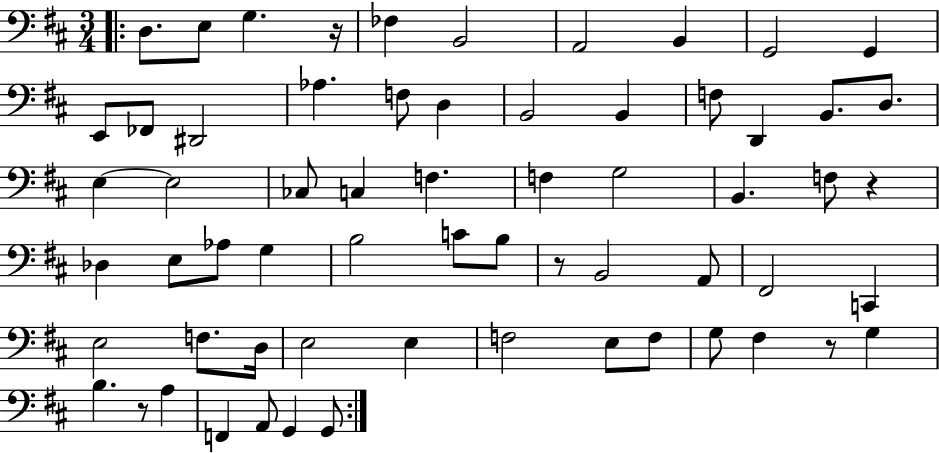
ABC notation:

X:1
T:
M:3/4
L:1/8
K:D clef=bass
|: D,3/2 E, G,3 z/2 | _F,2 B,,4 | A,,4 B,,2 | G,,4 G,,2 |
E,, _F,, ^D,,4 | _A,3 =F, D,2 | B,,4 B,,2 | =F, D,,2 B,,3/2 D,3/2 |
E,2- E,4 | _C, =C,2 =F,3 | =F,2 G,4 | B,,3 =F, z2 |
_D,2 E, _A, G,2 | B,4 =C B, | z B,,4 A,, | F,,4 =C,,2 |
E,4 =F,3/2 D,/2 | E,4 E,2 | =F,4 E, =F, | G, F,2 z G,2 |
B,3 z A,2 | =F,,2 A,, G,,2 G,, :|